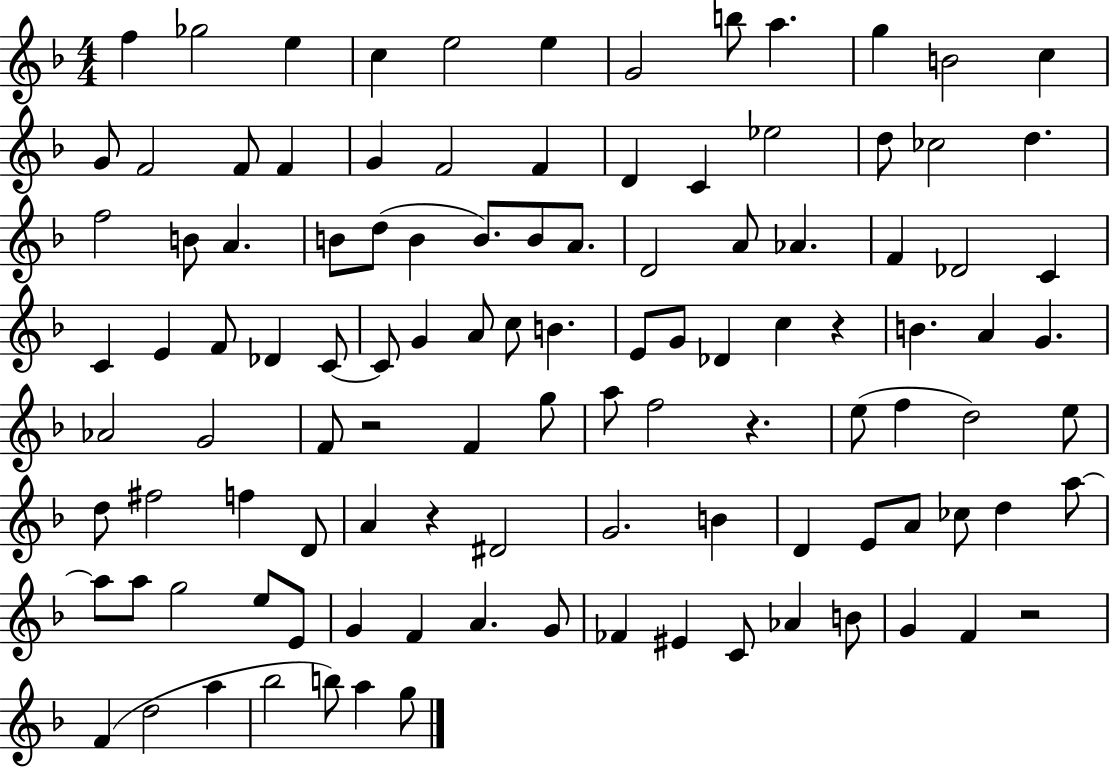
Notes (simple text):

F5/q Gb5/h E5/q C5/q E5/h E5/q G4/h B5/e A5/q. G5/q B4/h C5/q G4/e F4/h F4/e F4/q G4/q F4/h F4/q D4/q C4/q Eb5/h D5/e Cb5/h D5/q. F5/h B4/e A4/q. B4/e D5/e B4/q B4/e. B4/e A4/e. D4/h A4/e Ab4/q. F4/q Db4/h C4/q C4/q E4/q F4/e Db4/q C4/e C4/e G4/q A4/e C5/e B4/q. E4/e G4/e Db4/q C5/q R/q B4/q. A4/q G4/q. Ab4/h G4/h F4/e R/h F4/q G5/e A5/e F5/h R/q. E5/e F5/q D5/h E5/e D5/e F#5/h F5/q D4/e A4/q R/q D#4/h G4/h. B4/q D4/q E4/e A4/e Cb5/e D5/q A5/e A5/e A5/e G5/h E5/e E4/e G4/q F4/q A4/q. G4/e Fb4/q E#4/q C4/e Ab4/q B4/e G4/q F4/q R/h F4/q D5/h A5/q Bb5/h B5/e A5/q G5/e